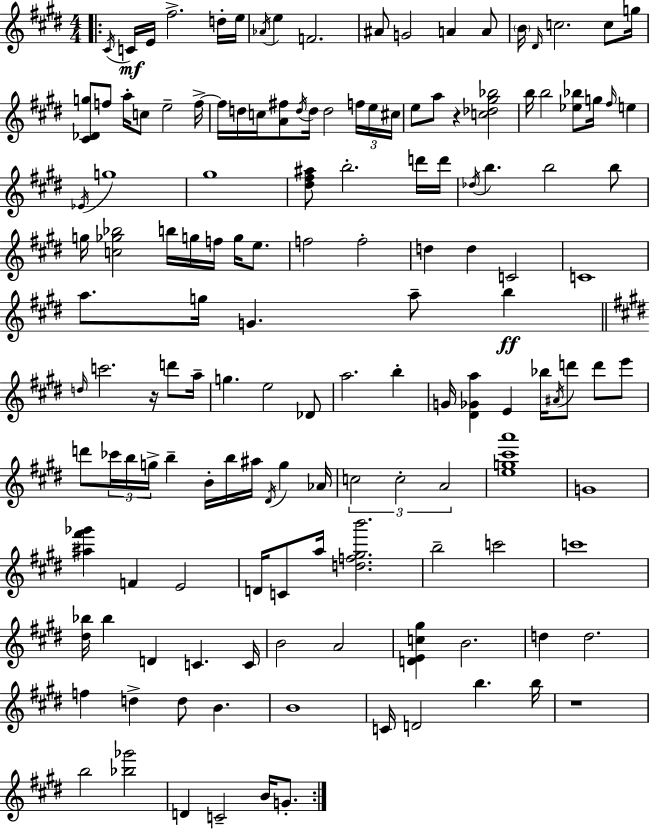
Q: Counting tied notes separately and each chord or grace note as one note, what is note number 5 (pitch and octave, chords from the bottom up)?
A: D5